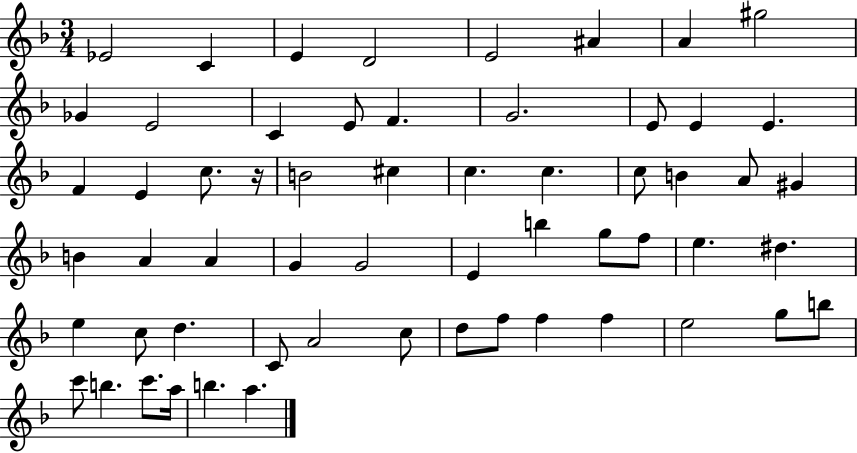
{
  \clef treble
  \numericTimeSignature
  \time 3/4
  \key f \major
  ees'2 c'4 | e'4 d'2 | e'2 ais'4 | a'4 gis''2 | \break ges'4 e'2 | c'4 e'8 f'4. | g'2. | e'8 e'4 e'4. | \break f'4 e'4 c''8. r16 | b'2 cis''4 | c''4. c''4. | c''8 b'4 a'8 gis'4 | \break b'4 a'4 a'4 | g'4 g'2 | e'4 b''4 g''8 f''8 | e''4. dis''4. | \break e''4 c''8 d''4. | c'8 a'2 c''8 | d''8 f''8 f''4 f''4 | e''2 g''8 b''8 | \break c'''8 b''4. c'''8. a''16 | b''4. a''4. | \bar "|."
}